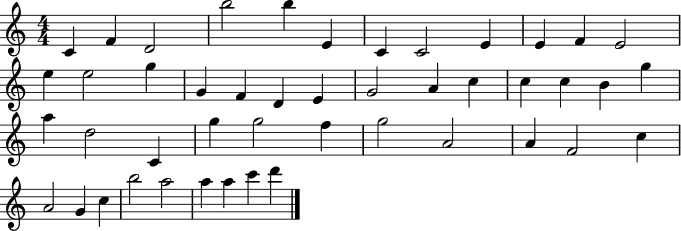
X:1
T:
M:4/4
L:1/8
K:C
C2 F2 D4 | b4 b2 E2 | C2 C4 E2 | E2 F2 E4 |
e2 e4 g2 | G2 F2 D2 E2 | G4 A2 c2 | c2 c2 B2 g2 |
a2 d4 C2 | g2 g4 f2 | g4 A4 | A2 F4 c2 |
A4 G2 c2 | b4 a4 | a2 a2 c'2 d'2 |]